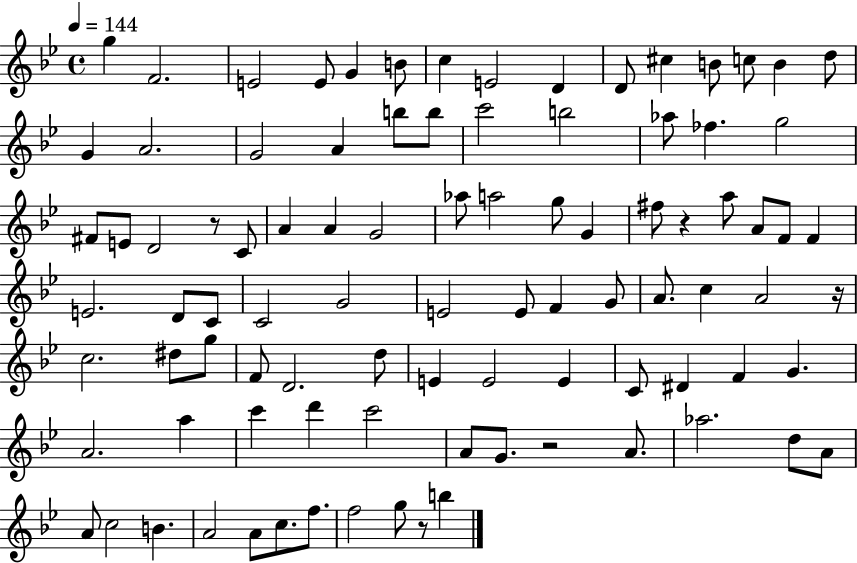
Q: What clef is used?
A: treble